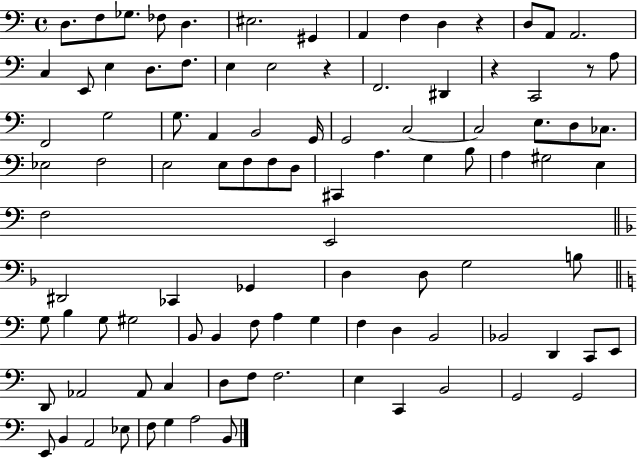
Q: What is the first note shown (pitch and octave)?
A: D3